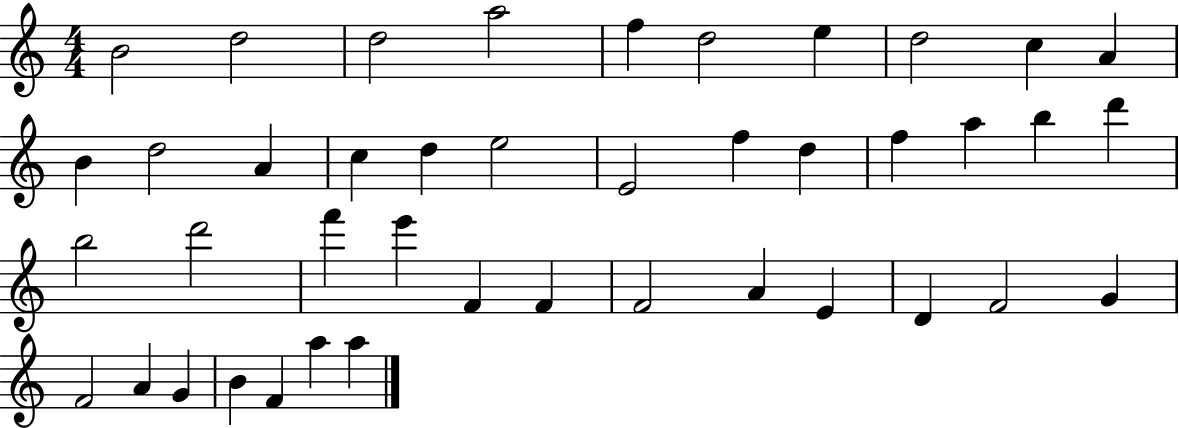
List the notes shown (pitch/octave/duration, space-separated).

B4/h D5/h D5/h A5/h F5/q D5/h E5/q D5/h C5/q A4/q B4/q D5/h A4/q C5/q D5/q E5/h E4/h F5/q D5/q F5/q A5/q B5/q D6/q B5/h D6/h F6/q E6/q F4/q F4/q F4/h A4/q E4/q D4/q F4/h G4/q F4/h A4/q G4/q B4/q F4/q A5/q A5/q